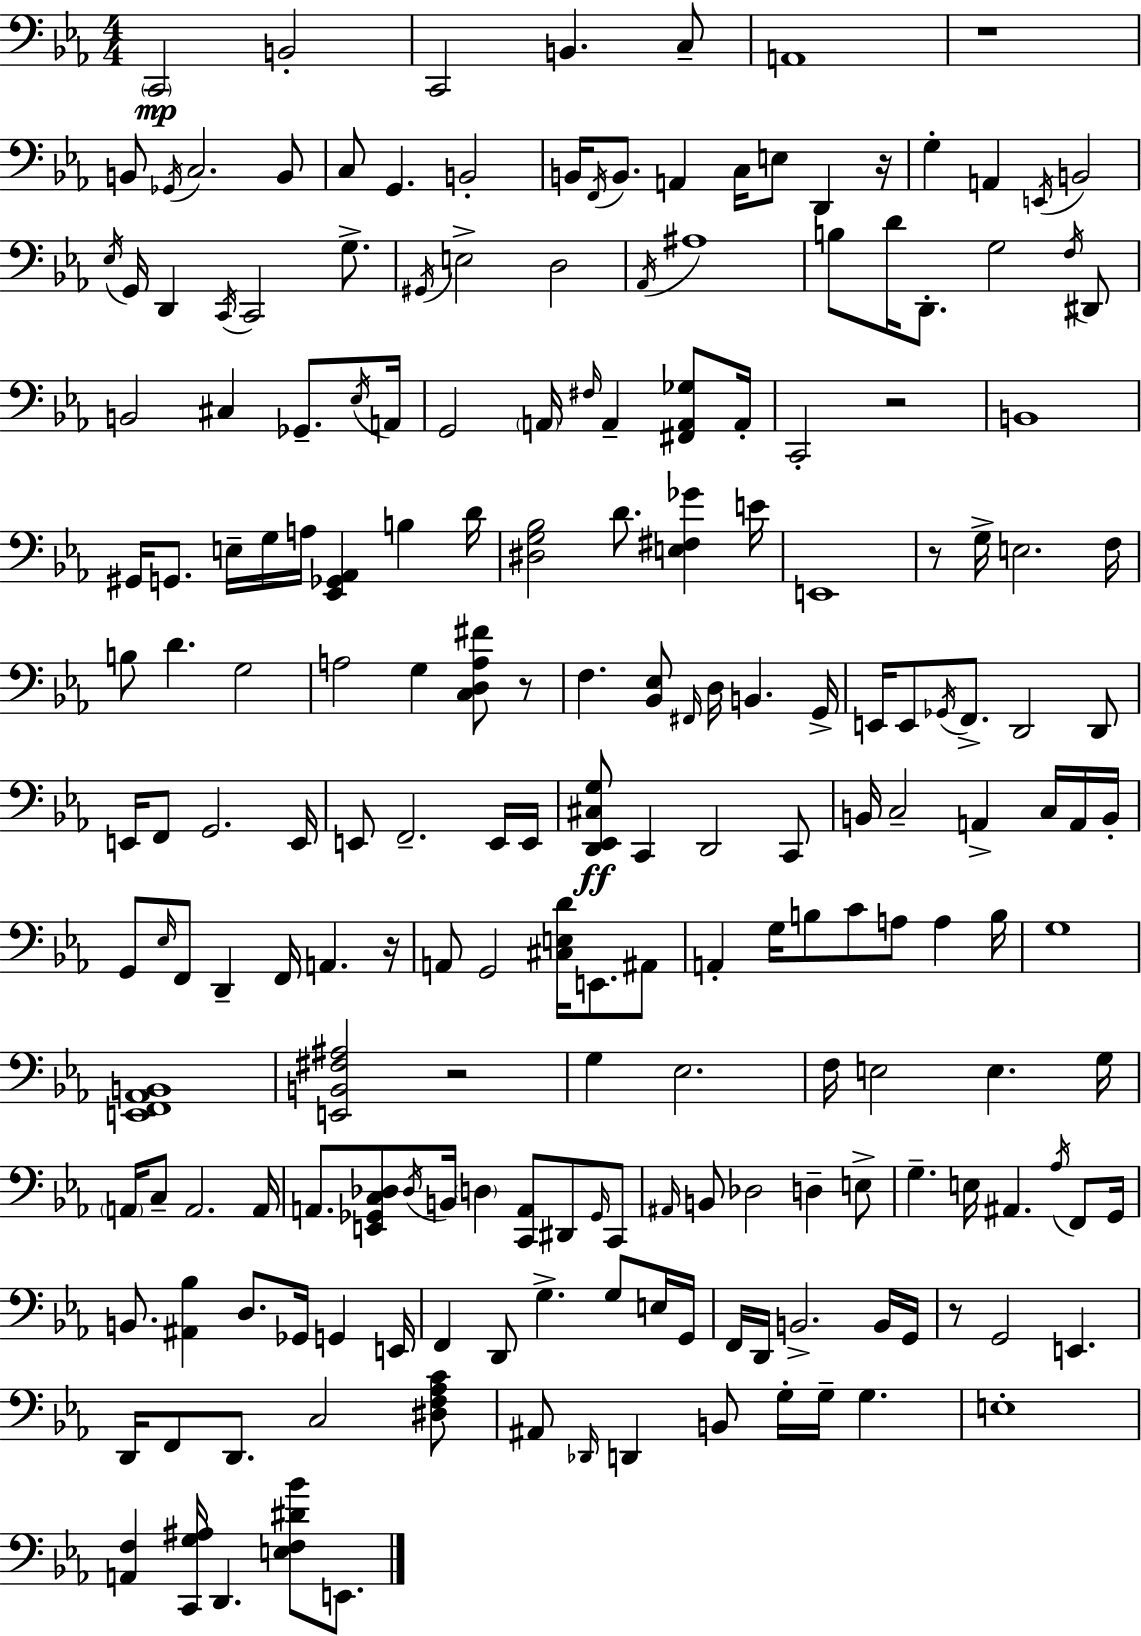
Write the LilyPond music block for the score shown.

{
  \clef bass
  \numericTimeSignature
  \time 4/4
  \key c \minor
  \parenthesize c,2\mp b,2-. | c,2 b,4. c8-- | a,1 | r1 | \break b,8 \acciaccatura { ges,16 } c2. b,8 | c8 g,4. b,2-. | b,16 \acciaccatura { f,16 } b,8. a,4 c16 e8 d,4 r16 | g4-. a,4 \acciaccatura { e,16 } b,2 | \break \acciaccatura { ees16 } g,16 d,4 \acciaccatura { c,16 } c,2 g8.-> | \acciaccatura { gis,16 } e2-> d2 | \acciaccatura { aes,16 } ais1 | b8 d'16 d,8.-. g2 \acciaccatura { f16 } dis,8 | \break b,2 cis4 ges,8.-- \acciaccatura { ees16 } a,16 | g,2 \parenthesize a,16 \grace { fis16 } a,4-- <fis, a, ges>8 a,16-. | c,2-. r2 | b,1 | \break gis,16 g,8. e16-- g16 a16 <ees, ges, aes,>4 b4 d'16 | <dis g bes>2 d'8. <e fis ges'>4 e'16 | e,1 | r8 g16-> e2. f16 | \break b8 d'4. g2 | a2 g4 <c d a fis'>8 r8 | f4. <bes, ees>8 \grace { fis,16 } d16 b,4. g,16-> | e,16 e,8 \acciaccatura { ges,16 } f,8.-> d,2 d,8 | \break e,16 f,8 g,2. e,16 | e,8 f,2.-- e,16 e,16 | <d, ees, cis g>8\ff c,4 d,2 c,8 | b,16 c2-- a,4-> c16 a,16 b,16-. | \break g,8 \grace { ees16 } f,8 d,4-- f,16 a,4. r16 | a,8 g,2 <cis e d'>16 e,8. ais,8 | a,4-. g16 b8 c'8 a8 a4 b16 | g1 | \break <e, f, aes, b,>1 | <e, b, fis ais>2 r2 | g4 ees2. | f16 e2 e4. g16 | \break \parenthesize a,16 c8-- a,2. a,16 | a,8. <e, ges, c des>8 \acciaccatura { des16 } b,16 \parenthesize d4 <c, a,>8 dis,8 \grace { ges,16 } c,8 | \grace { ais,16 } b,8 des2 d4-- e8-> | g4.-- e16 ais,4. \acciaccatura { aes16 } f,8 g,16 | \break b,8. <ais, bes>4 d8. ges,16 g,4 e,16 | f,4 d,8 g4.-> g8 e16 g,16 | f,16 d,16 b,2.-> b,16 g,16 | r8 g,2 e,4. | \break d,16 f,8 d,8. c2 <dis f aes c'>8 | ais,8 \grace { des,16 } d,4 b,8 g16-. g16-- g4. | e1-. | <a, f>4 <c, g ais>16 d,4. <e f dis' bes'>8 e,8. | \break \bar "|."
}